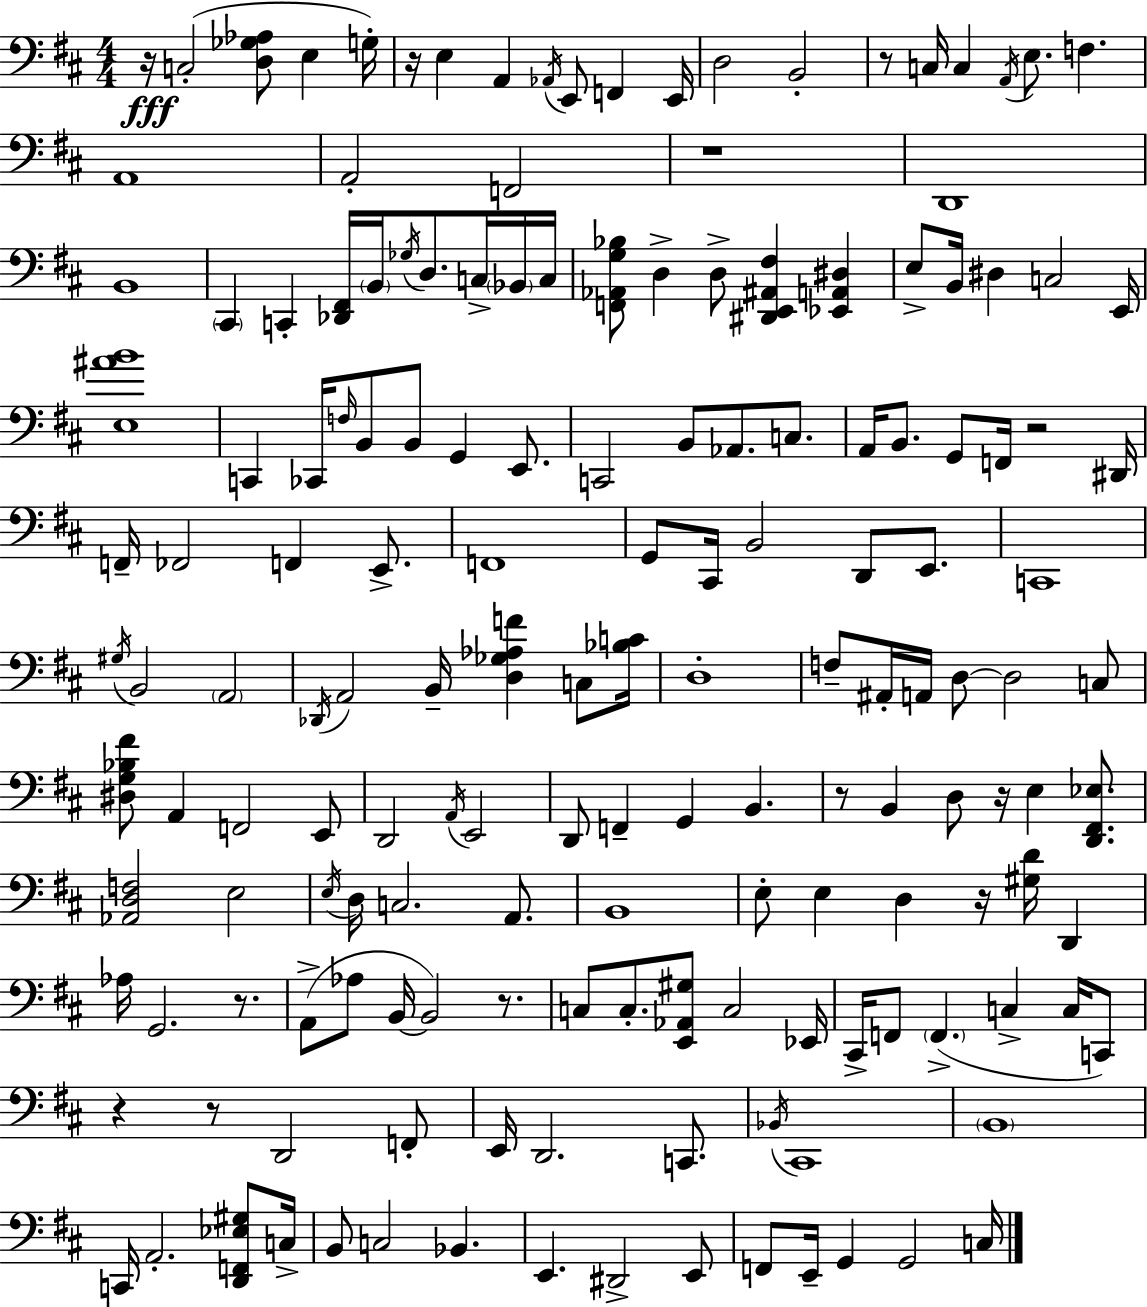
{
  \clef bass
  \numericTimeSignature
  \time 4/4
  \key d \major
  r16\fff c2-.( <d ges aes>8 e4 g16-.) | r16 e4 a,4 \acciaccatura { aes,16 } e,8 f,4 e,16 | d2 b,2-. | r8 c16 c4 \acciaccatura { a,16 } e8. f4. | \break a,1 | a,2-. f,2 | r1 | d,1 | \break b,1 | \parenthesize cis,4 c,4-. <des, fis,>16 \parenthesize b,16 \acciaccatura { ges16 } d8. c16-> \parenthesize bes,16 c16 | <f, aes, g bes>8 d4-> d8-> <dis, e, ais, fis>4 <ees, a, dis>4 | e8-> b,16 dis4 c2 e,16 | \break <e ais' b'>1 | c,4 ces,16 \grace { f16 } b,8 b,8 g,4 e,8. | c,2 b,8 aes,8. c8. | a,16 b,8. g,8 f,16 r2 dis,16 | \break f,16-- fes,2 f,4 e,8.-> | f,1 | g,8 cis,16 b,2 d,8 e,8. | c,1 | \break \acciaccatura { gis16 } b,2 \parenthesize a,2 | \acciaccatura { des,16 } a,2 b,16-- <d ges aes f'>4 c8 <bes c'>16 | d1-. | f8-- ais,16-. a,16 d8~ d2 c8 | \break <dis g bes fis'>8 a,4 f,2 e,8 | d,2 \acciaccatura { a,16 } e,2 | d,8 f,4-- g,4 b,4. | r8 b,4 d8 r16 e4 <d, fis, ees>8. | \break <aes, d f>2 e2 | \acciaccatura { e16 } d16 c2. a,8. | b,1 | e8-. e4 d4 r16 <gis d'>16 d,4 | \break aes16 g,2. r8. | a,8->( aes8 b,16~ b,2) r8. | c8 c8.-. <e, aes, gis>8 c2 ees,16 | cis,16-> f,8 \parenthesize f,4.->( c4-> c16 c,8) | \break r4 r8 d,2 f,8-. | e,16 d,2. c,8. | \acciaccatura { bes,16 } cis,1 | \parenthesize b,1 | \break c,16 a,2.-. <d, f, ees gis>8 c16-> | b,8 c2 bes,4. | e,4. dis,2-> e,8 | f,8 e,16-- g,4 g,2 c16 | \break \bar "|."
}